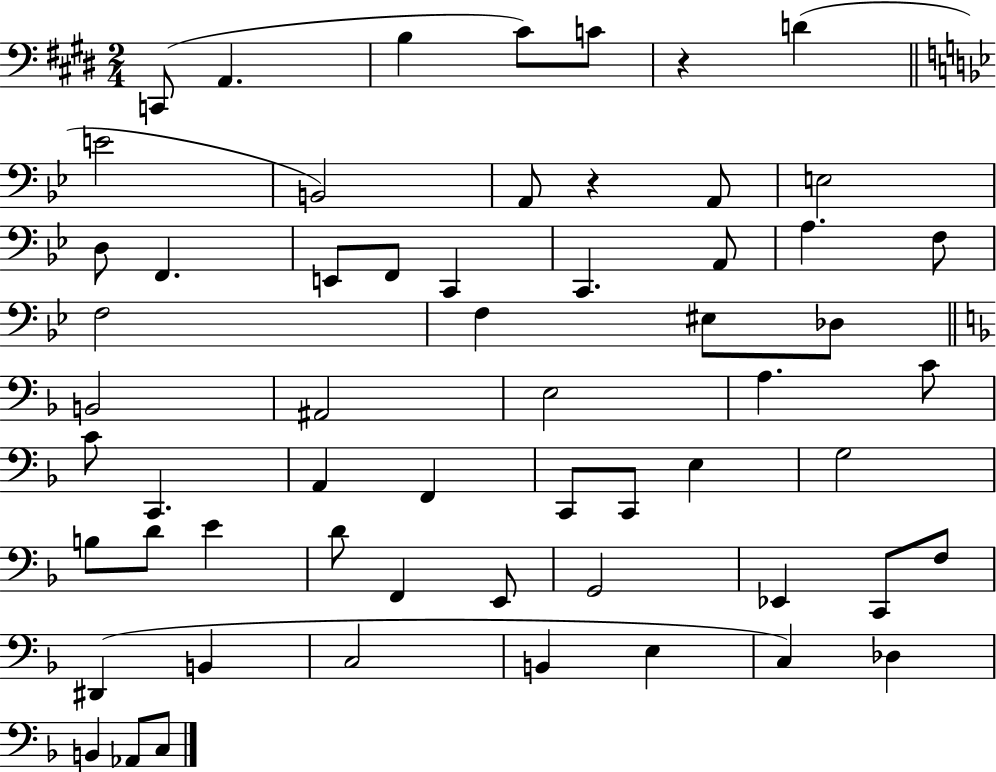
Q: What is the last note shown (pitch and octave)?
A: C3